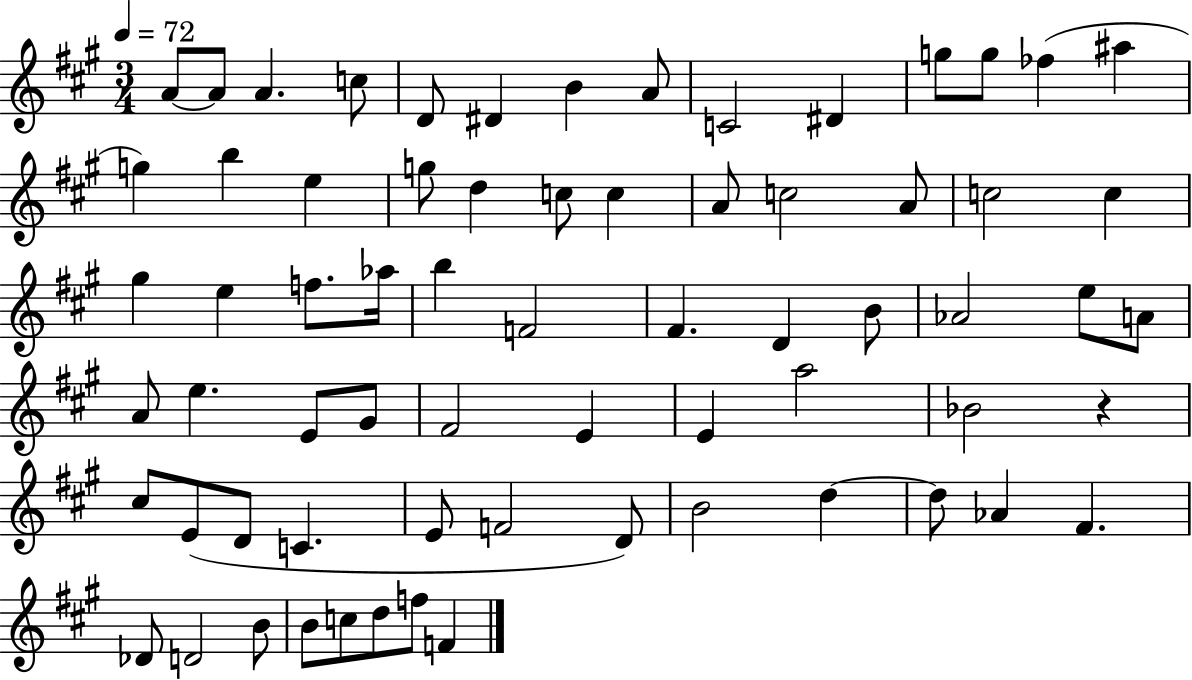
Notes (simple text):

A4/e A4/e A4/q. C5/e D4/e D#4/q B4/q A4/e C4/h D#4/q G5/e G5/e Fb5/q A#5/q G5/q B5/q E5/q G5/e D5/q C5/e C5/q A4/e C5/h A4/e C5/h C5/q G#5/q E5/q F5/e. Ab5/s B5/q F4/h F#4/q. D4/q B4/e Ab4/h E5/e A4/e A4/e E5/q. E4/e G#4/e F#4/h E4/q E4/q A5/h Bb4/h R/q C#5/e E4/e D4/e C4/q. E4/e F4/h D4/e B4/h D5/q D5/e Ab4/q F#4/q. Db4/e D4/h B4/e B4/e C5/e D5/e F5/e F4/q